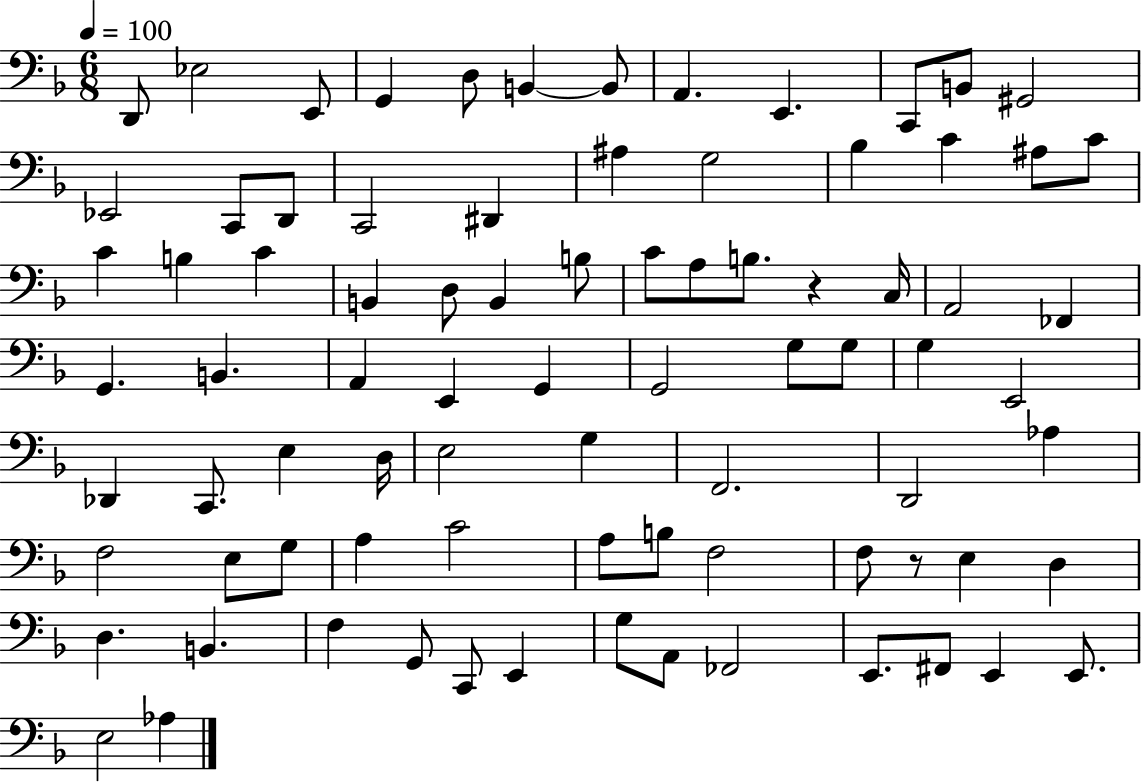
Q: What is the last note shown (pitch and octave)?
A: Ab3